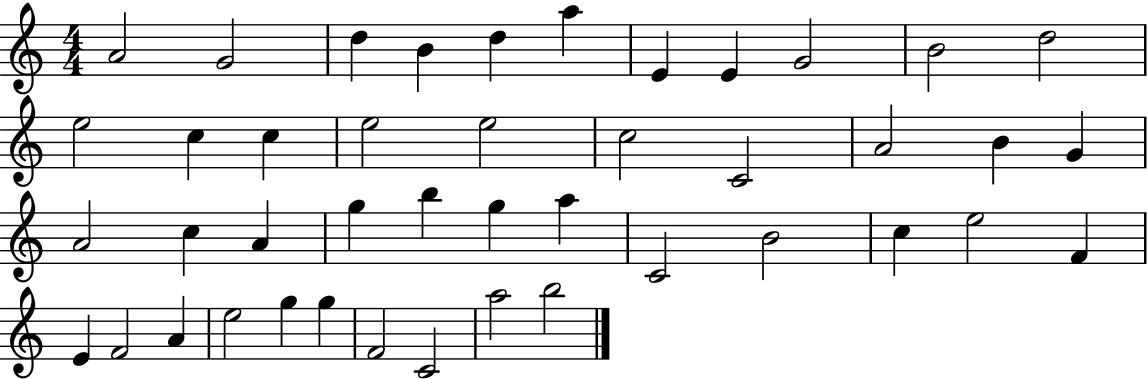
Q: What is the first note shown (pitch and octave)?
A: A4